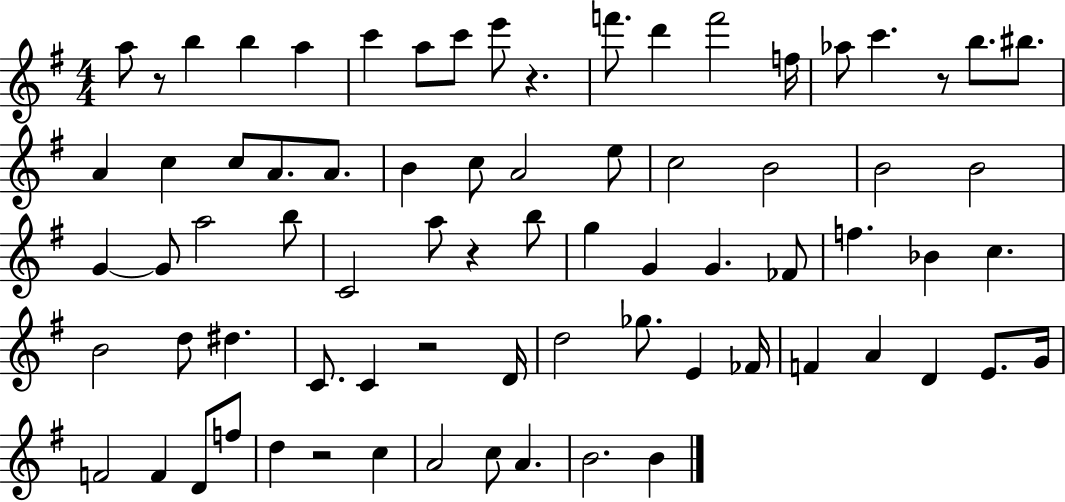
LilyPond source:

{
  \clef treble
  \numericTimeSignature
  \time 4/4
  \key g \major
  a''8 r8 b''4 b''4 a''4 | c'''4 a''8 c'''8 e'''8 r4. | f'''8. d'''4 f'''2 f''16 | aes''8 c'''4. r8 b''8. bis''8. | \break a'4 c''4 c''8 a'8. a'8. | b'4 c''8 a'2 e''8 | c''2 b'2 | b'2 b'2 | \break g'4~ g'8 a''2 b''8 | c'2 a''8 r4 b''8 | g''4 g'4 g'4. fes'8 | f''4. bes'4 c''4. | \break b'2 d''8 dis''4. | c'8. c'4 r2 d'16 | d''2 ges''8. e'4 fes'16 | f'4 a'4 d'4 e'8. g'16 | \break f'2 f'4 d'8 f''8 | d''4 r2 c''4 | a'2 c''8 a'4. | b'2. b'4 | \break \bar "|."
}